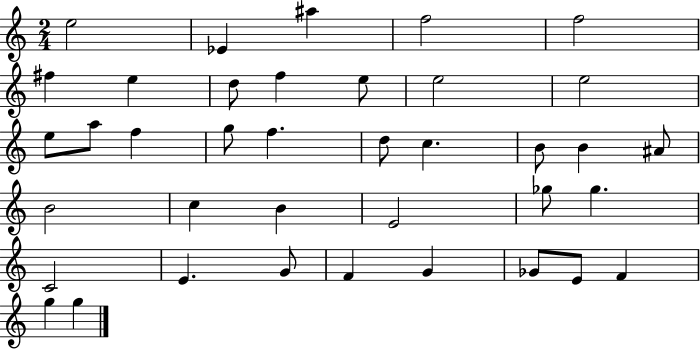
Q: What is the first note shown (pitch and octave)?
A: E5